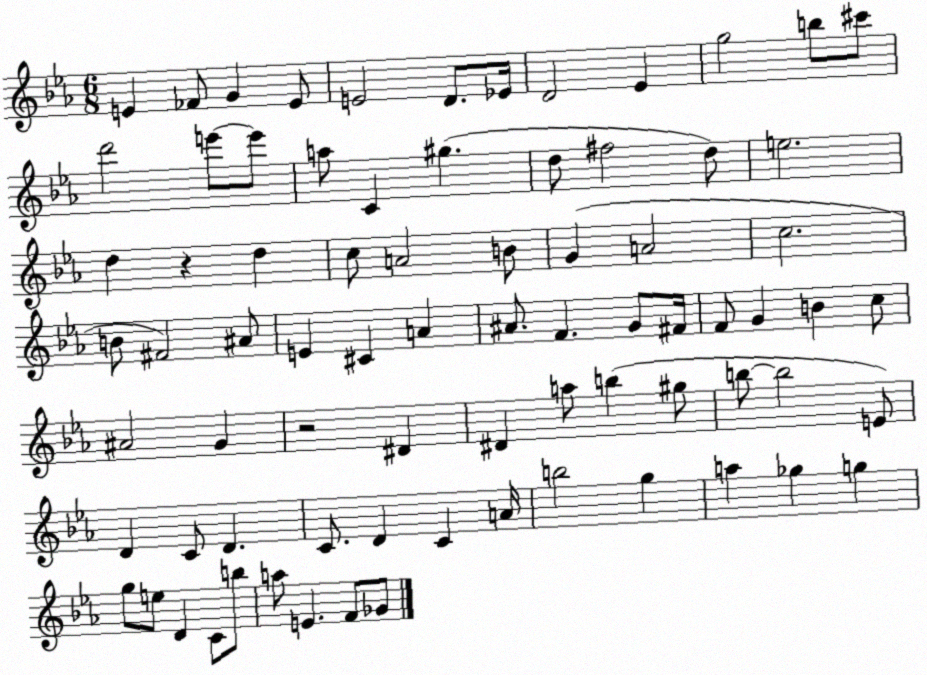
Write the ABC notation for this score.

X:1
T:
M:6/8
L:1/8
K:Eb
=E2 _F G2 =E | =E4 D3/2 _E/2 | D4 E2 | g4 =b ^c' |
d'4 =e'- =e' | =a C2 (^g3 | d ^f4 d) | =e6 |
d2 z2 d2 | c =A4 =B | (G2 =A4 | c6 |
=B ^F4) ^A | =E2 ^C2 =A2 | ^A3/2 F3 G ^F/2 | F G2 =B2 c |
^A4 G2 | z4 ^D2 | ^D2 =a (=b2 ^g | =b- =b4 =E) |
D2 C D3 | C3/2 D2 C2 =A/2 | =b4 g2 | =a2 _g2 =g2 |
g =e D2 C =b | =a =E3 F _G |]